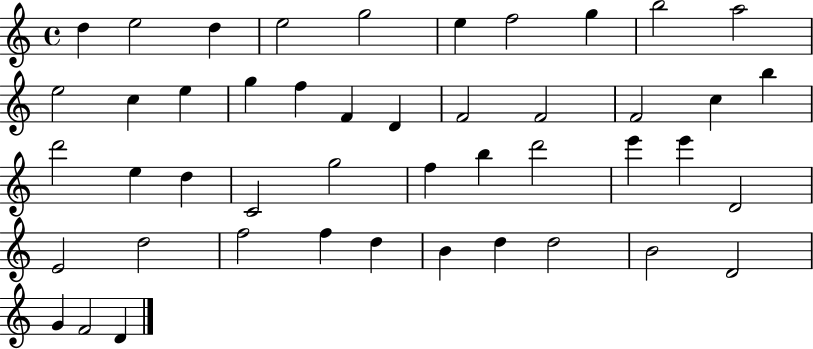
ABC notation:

X:1
T:
M:C
L:1/8
K:C
d2 e4 d2 | e4 g4 | e2 f4 g2 | b4 a4 |
e4 c2 e2 | g2 f2 F2 D2 | F4 F4 | F4 c2 b2 |
d'4 e2 d2 | C4 g4 | f2 b2 d'4 | e'2 e'2 D4 |
E4 d4 | f4 f2 d2 | B2 d2 d4 | B4 D4 |
G2 F4 D2 |]